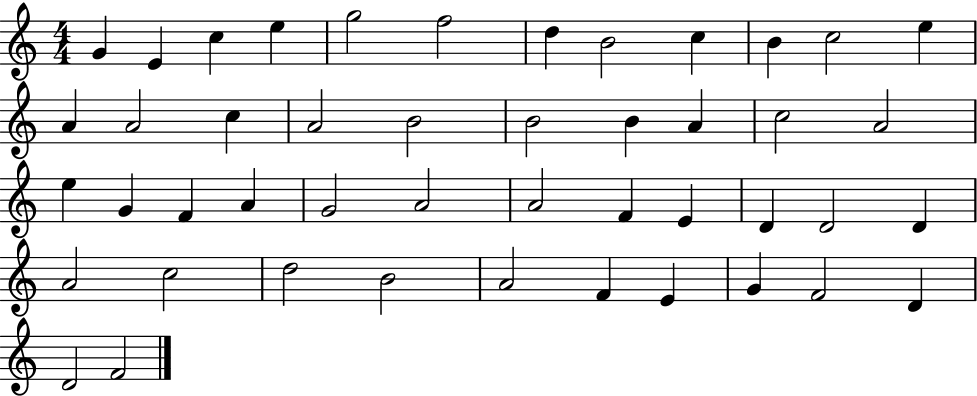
G4/q E4/q C5/q E5/q G5/h F5/h D5/q B4/h C5/q B4/q C5/h E5/q A4/q A4/h C5/q A4/h B4/h B4/h B4/q A4/q C5/h A4/h E5/q G4/q F4/q A4/q G4/h A4/h A4/h F4/q E4/q D4/q D4/h D4/q A4/h C5/h D5/h B4/h A4/h F4/q E4/q G4/q F4/h D4/q D4/h F4/h